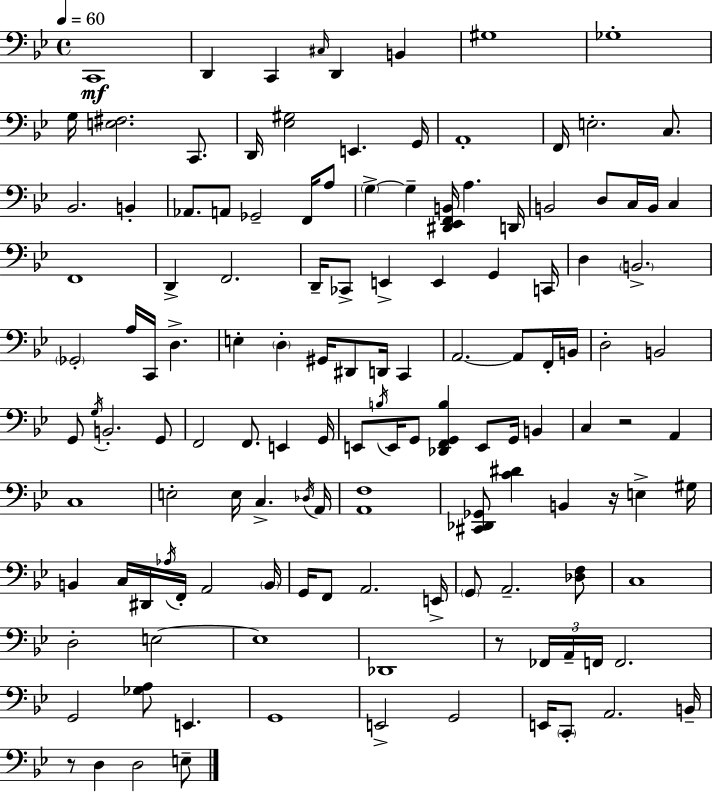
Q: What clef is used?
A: bass